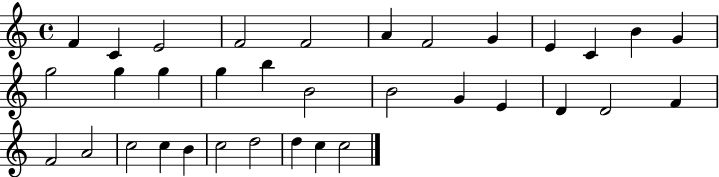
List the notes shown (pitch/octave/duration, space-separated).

F4/q C4/q E4/h F4/h F4/h A4/q F4/h G4/q E4/q C4/q B4/q G4/q G5/h G5/q G5/q G5/q B5/q B4/h B4/h G4/q E4/q D4/q D4/h F4/q F4/h A4/h C5/h C5/q B4/q C5/h D5/h D5/q C5/q C5/h